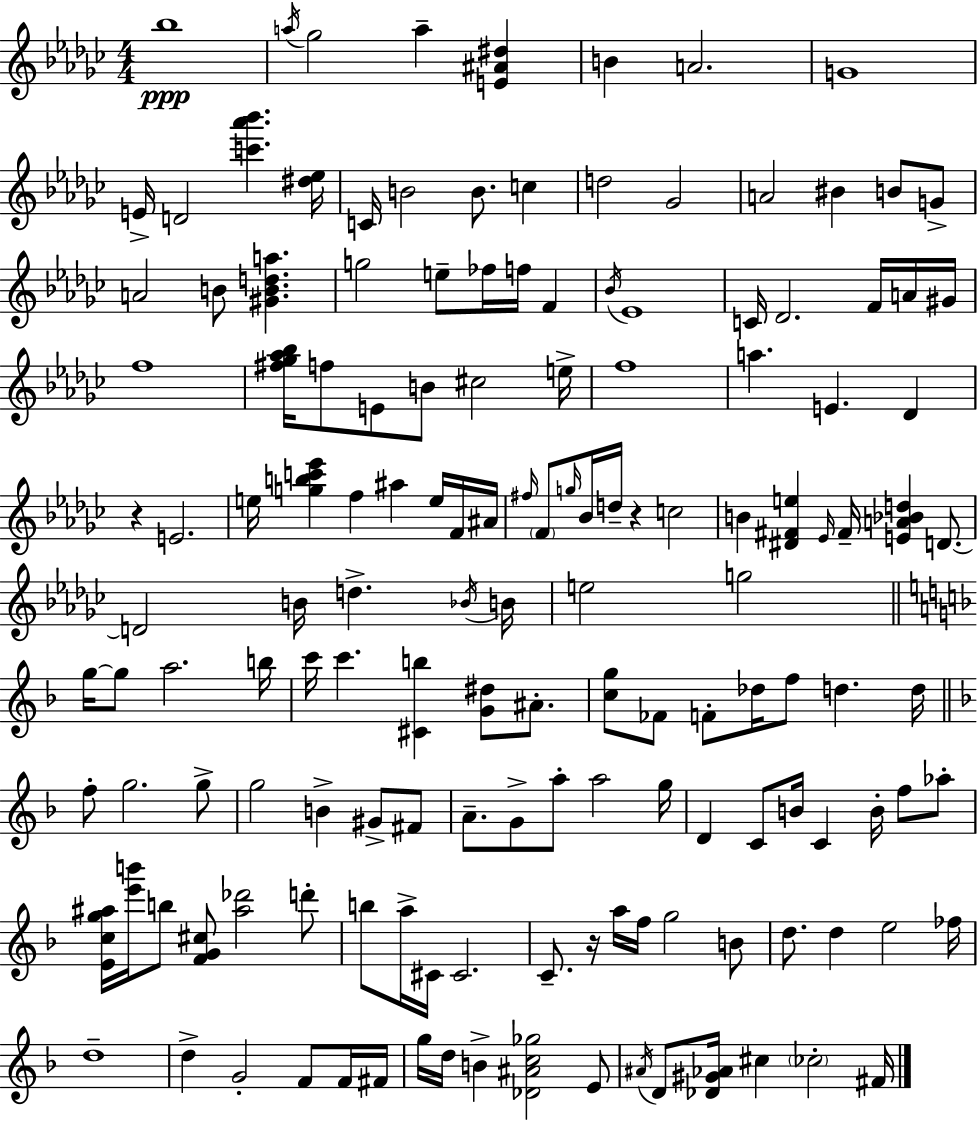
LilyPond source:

{
  \clef treble
  \numericTimeSignature
  \time 4/4
  \key ees \minor
  bes''1\ppp | \acciaccatura { a''16 } ges''2 a''4-- <e' ais' dis''>4 | b'4 a'2. | g'1 | \break e'16-> d'2 <c''' aes''' bes'''>4. <dis'' ees''>16 | c'16 b'2 b'8. c''4 | d''2 ges'2 | a'2 bis'4 b'8 g'8-> | \break a'2 b'8 <gis' b' d'' a''>4. | g''2 e''8-- fes''16 f''16 f'4 | \acciaccatura { bes'16 } ees'1 | c'16 des'2. f'16 a'16 gis'16 | \break f''1 | <fis'' ges'' aes'' bes''>16 f''8 e'8 b'8 cis''2 e''16-> | f''1 | a''4. e'4. des'4 | \break r4 e'2. | e''16 <g'' b'' c''' ees'''>4 f''4 ais''4 e''16 f'16 ais'16 | \grace { fis''16 } \parenthesize f'8 \grace { g''16 } bes'16 d''16-- r4 c''2 | b'4 <dis' fis' e''>4 \grace { ees'16 } fis'16-- <e' a' bes' d''>4 d'8.~ | \break d'2 b'16 d''4.-> \acciaccatura { bes'16 } b'16 | e''2 g''2 | \bar "||" \break \key d \minor g''16~ g''8 a''2. b''16 | c'''16 c'''4. <cis' b''>4 <g' dis''>8 ais'8.-. | <c'' g''>8 fes'8 f'8-. des''16 f''8 d''4. d''16 | \bar "||" \break \key d \minor f''8-. g''2. g''8-> | g''2 b'4-> gis'8-> fis'8 | a'8.-- g'8-> a''8-. a''2 g''16 | d'4 c'8 b'16 c'4 b'16-. f''8 aes''8-. | \break <e' c'' g'' ais''>16 <e''' b'''>16 b''8 <f' g' cis''>8 <ais'' des'''>2 d'''8-. | b''8 a''16-> cis'16 cis'2. | c'8.-- r16 a''16 f''16 g''2 b'8 | d''8. d''4 e''2 fes''16 | \break d''1-- | d''4-> g'2-. f'8 f'16 fis'16 | g''16 d''16 b'4-> <des' ais' c'' ges''>2 e'8 | \acciaccatura { ais'16 } d'8 <des' gis' aes'>16 cis''4 \parenthesize ces''2-. fis'16 | \break \bar "|."
}